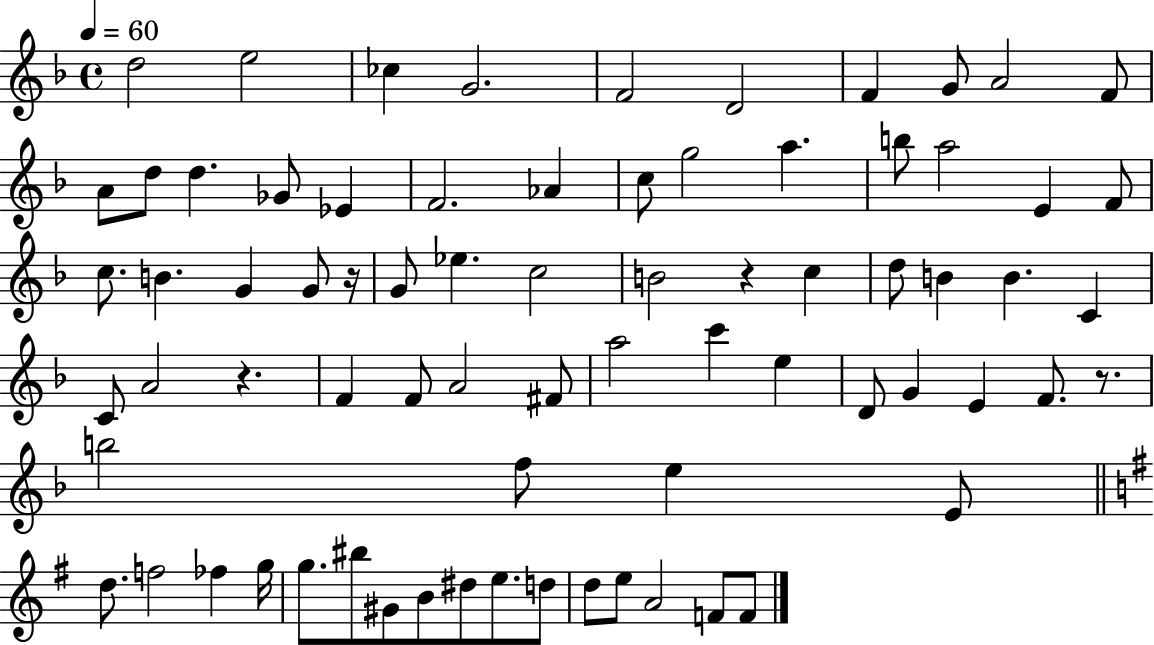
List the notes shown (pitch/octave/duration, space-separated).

D5/h E5/h Cb5/q G4/h. F4/h D4/h F4/q G4/e A4/h F4/e A4/e D5/e D5/q. Gb4/e Eb4/q F4/h. Ab4/q C5/e G5/h A5/q. B5/e A5/h E4/q F4/e C5/e. B4/q. G4/q G4/e R/s G4/e Eb5/q. C5/h B4/h R/q C5/q D5/e B4/q B4/q. C4/q C4/e A4/h R/q. F4/q F4/e A4/h F#4/e A5/h C6/q E5/q D4/e G4/q E4/q F4/e. R/e. B5/h F5/e E5/q E4/e D5/e. F5/h Fb5/q G5/s G5/e. B#5/e G#4/e B4/e D#5/e E5/e. D5/e D5/e E5/e A4/h F4/e F4/e